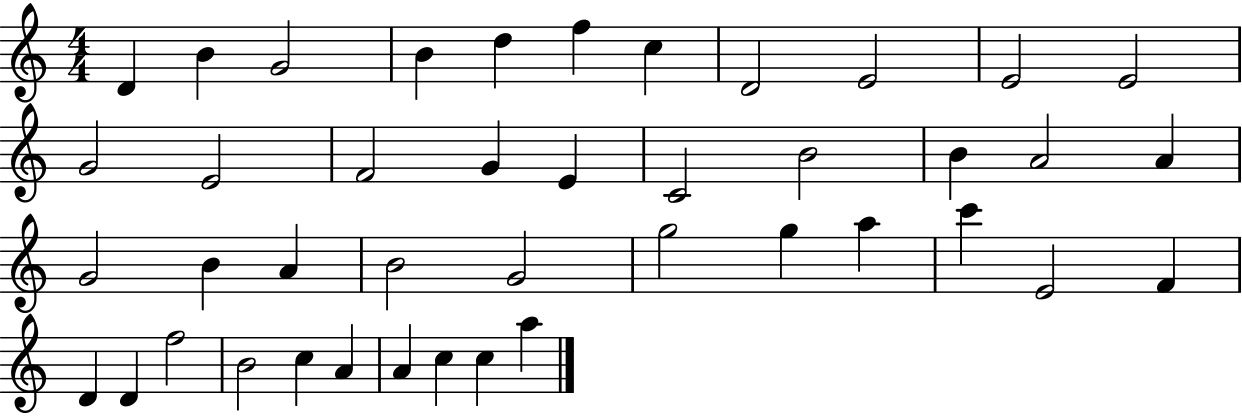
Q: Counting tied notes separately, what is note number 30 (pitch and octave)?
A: C6